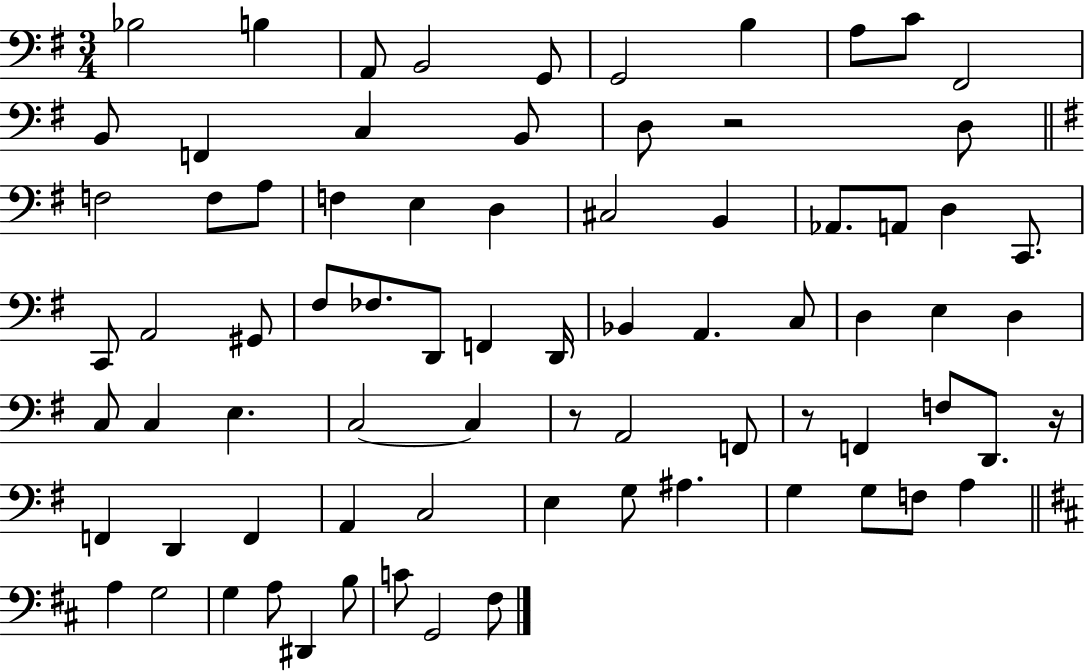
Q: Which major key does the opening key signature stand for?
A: G major